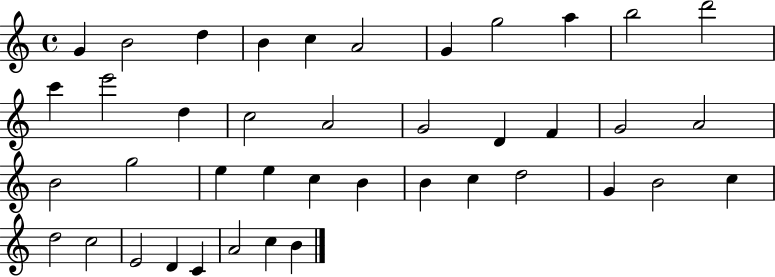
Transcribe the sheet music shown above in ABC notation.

X:1
T:
M:C
L:1/8
K:C
G2 B4 d2 | B2 c2 A4 | G2 g4 a2 | b4 d'4 |
c'2 e'4 d2 | c4 A4 | G4 D2 F2 | G4 A4 |
B4 g4 | e2 e2 c2 B2 | B2 c2 d4 | G2 B4 c2 |
d4 c4 | E4 D2 C2 | A4 c2 B2 |]